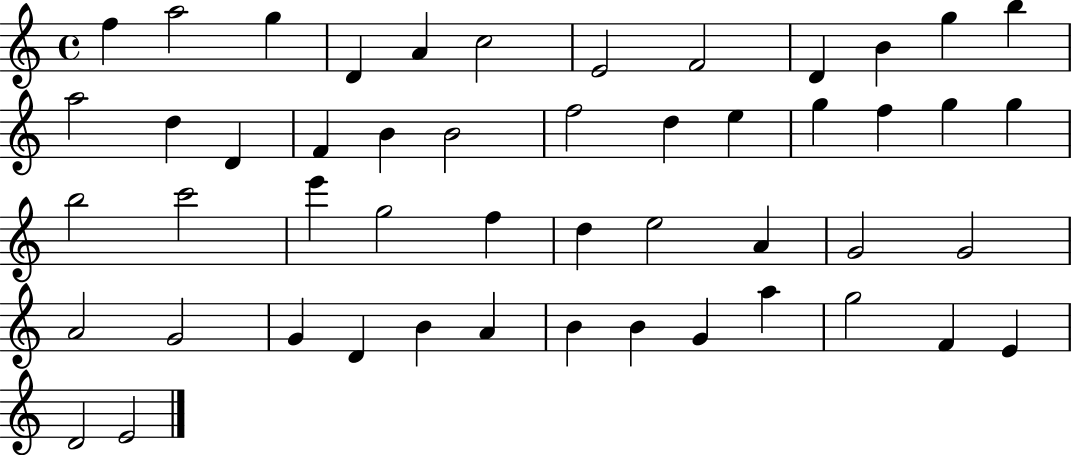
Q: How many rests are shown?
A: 0